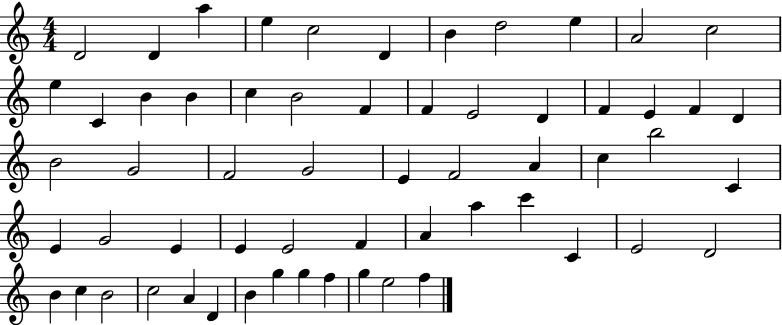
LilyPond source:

{
  \clef treble
  \numericTimeSignature
  \time 4/4
  \key c \major
  d'2 d'4 a''4 | e''4 c''2 d'4 | b'4 d''2 e''4 | a'2 c''2 | \break e''4 c'4 b'4 b'4 | c''4 b'2 f'4 | f'4 e'2 d'4 | f'4 e'4 f'4 d'4 | \break b'2 g'2 | f'2 g'2 | e'4 f'2 a'4 | c''4 b''2 c'4 | \break e'4 g'2 e'4 | e'4 e'2 f'4 | a'4 a''4 c'''4 c'4 | e'2 d'2 | \break b'4 c''4 b'2 | c''2 a'4 d'4 | b'4 g''4 g''4 f''4 | g''4 e''2 f''4 | \break \bar "|."
}